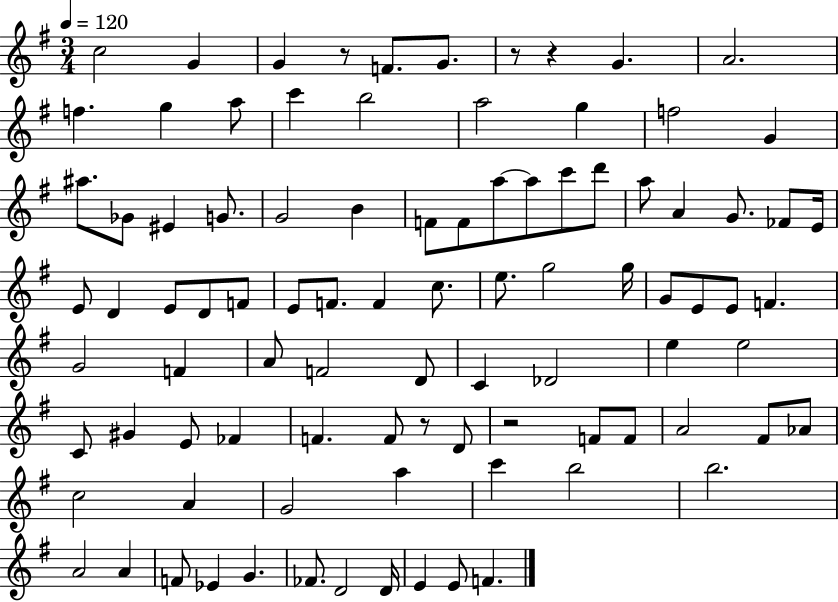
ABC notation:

X:1
T:
M:3/4
L:1/8
Q:1/4=120
K:G
c4 G2 | G2 z =F3/2 G3/2 | z z2 G3 | A6 |
=f3 g2 a | c'2 b4 | a4 g2 | =f4 G2 |
^a3/2 _G ^E2 =G3/2 | G4 B2 | =F =F a- a c' d' | a A2 G3/2 _F E/2 |
E D2 E D =F | E =F3/2 =F2 c3/2 | e3/2 g4 g/2 | G E E =F3 |
G4 =F2 | A =F4 D | C2 _D4 | e2 e4 |
C ^G2 E _F2 | =F3 =F z D | z4 =F =F | A4 F _A |
c4 A2 | G4 a2 | c'2 b4 | b6 |
A4 A2 | =F _E2 G3 | _F3/2 D4 D/2 | E2 E =F3 |]